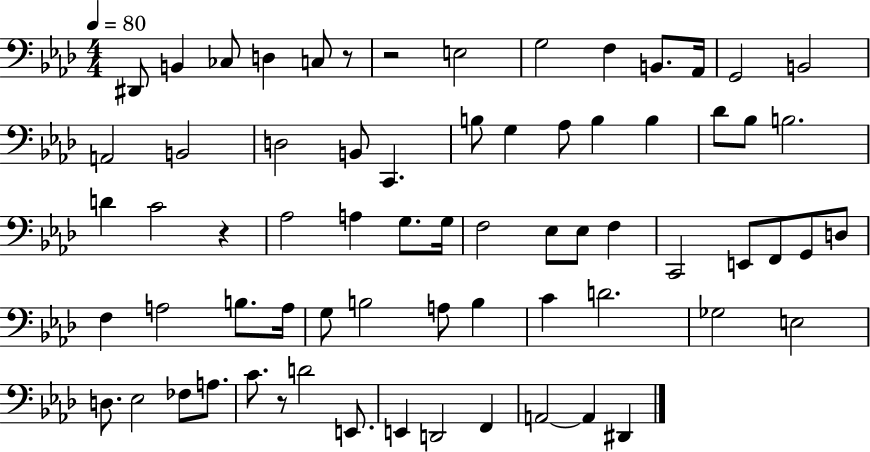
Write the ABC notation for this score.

X:1
T:
M:4/4
L:1/8
Q:1/4=80
K:Ab clef=bass
^D,, =B,,2 _C, =D,2 =C, z | z4 =E,4 | G,4 F,2 =B,,3/2 A,,/2 | G,,4 =B,,4 |
=A,,4 =B,,4 | =D,4 =B,, C,,3 | =B, G,2 A, =B,2 =B,2 | D B, =B,6 |
=D2 C4 z2 | A,4 =A,2 G,3/2 G,/2 | F,4 E, E, F,2 | C,,4 =E,, F,, G,, =D, |
F,2 =A,4 =B,3/2 =A,/2 | G, =B,4 =A, =B,2 | C2 =D6 | _G,4 =E,4 |
=D,3/2 E,4 _F, =A,3/2 | C3/2 z =D4 =E,,3/2 | =E,,2 =D,,4 F,,2 | =A,,4- =A,,2 ^D,,2 |]